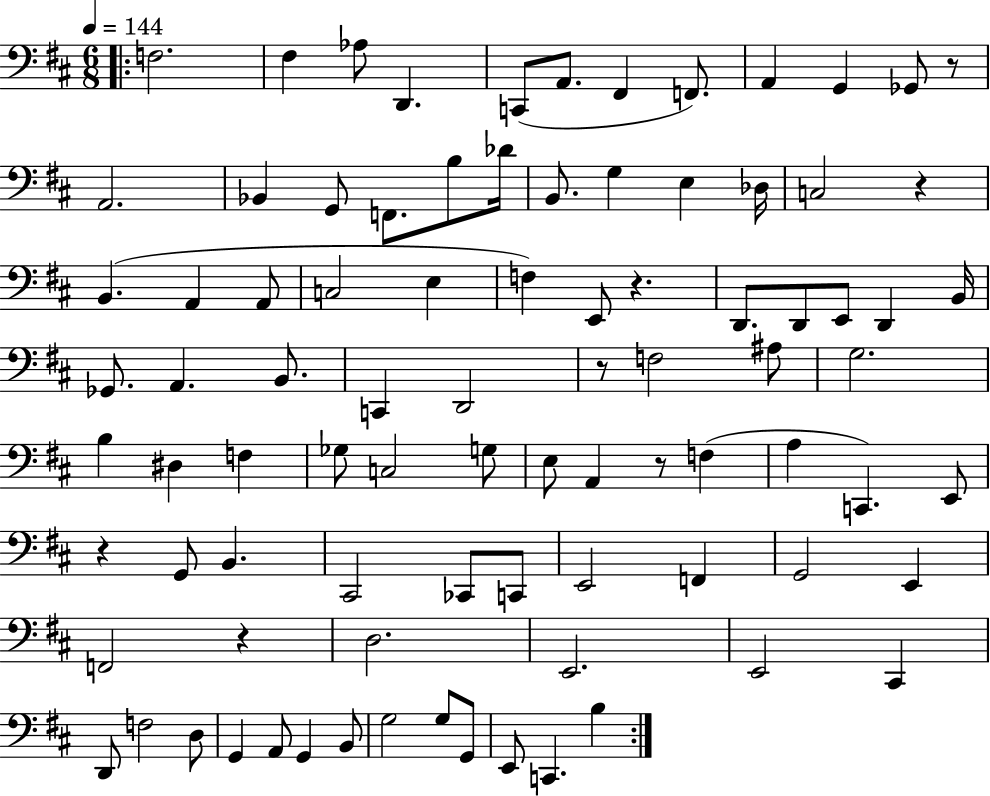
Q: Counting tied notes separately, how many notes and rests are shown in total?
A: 88